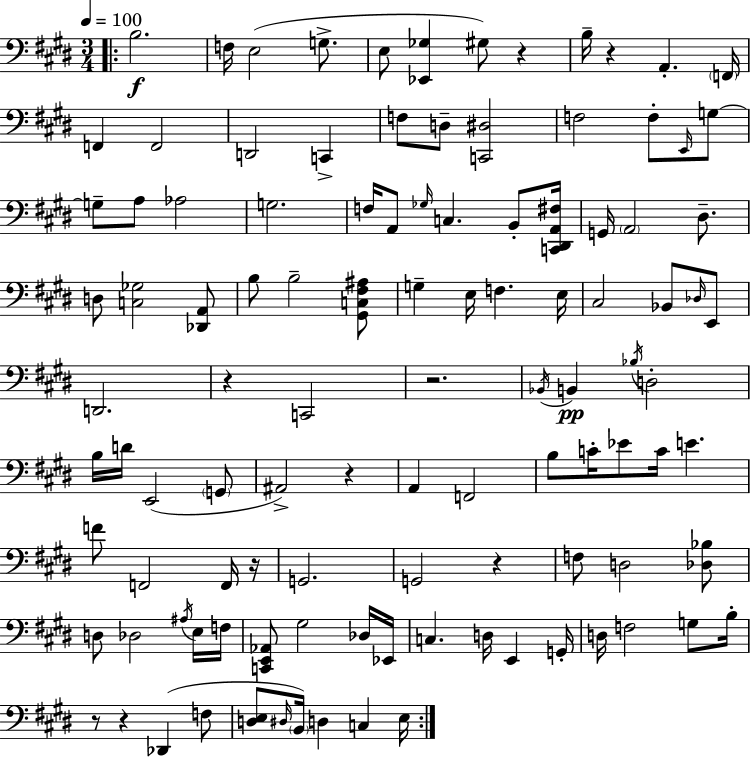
{
  \clef bass
  \numericTimeSignature
  \time 3/4
  \key e \major
  \tempo 4 = 100
  \repeat volta 2 { \bar ".|:" b2.\f | f16 e2( g8.-> | e8 <ees, ges>4 gis8) r4 | b16-- r4 a,4.-. \parenthesize f,16 | \break f,4 f,2 | d,2 c,4-> | f8 d8-- <c, dis>2 | f2 f8-. \grace { e,16 } g8~ | \break g8-- a8 aes2 | g2. | f16 a,8 \grace { ges16 } c4. b,8-. <c, dis, a, fis>16 | g,16 \parenthesize a,2 dis8.-- | \break d8 <c ges>2 <des, a,>8 | b8 b2-- <gis, c fis ais>8 | g4-- e16 f4. e16 | cis2 bes,8 \grace { des16 } e,8 | \break d,2. | r4 c,2 | r2. | \acciaccatura { bes,16 }\pp b,4 \acciaccatura { bes16 } d2-. | \break b16 d'16 e,2( \parenthesize g,8 | ais,2->) r4 | a,4 f,2 | b8 c'16-. ees'8 c'16 e'4. | \break f'8 f,2 f,16 r16 | g,2. | g,2 r4 | f8 d2 <des bes>8 | \break d8 des2 \acciaccatura { ais16 } e16 f16 | <c, e, aes,>8 gis2 des16 ees,16 | c4. d16 e,4 g,16-. | d16 f2 g8 b16-. | \break r8 r4 des,4( f8 | <d e>8 \grace { dis16 } \parenthesize b,16) d4 c4 e16 | }
}